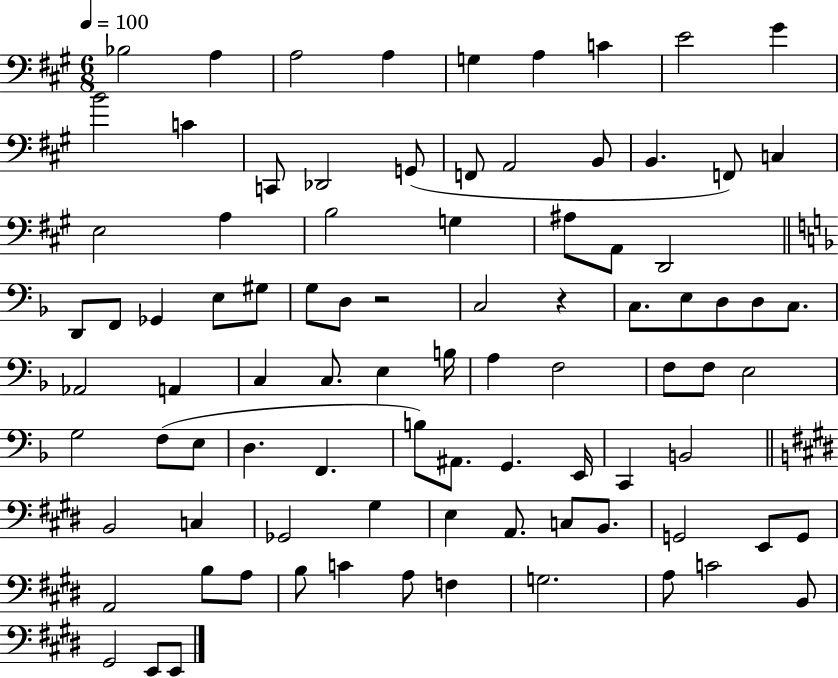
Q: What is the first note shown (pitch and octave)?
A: Bb3